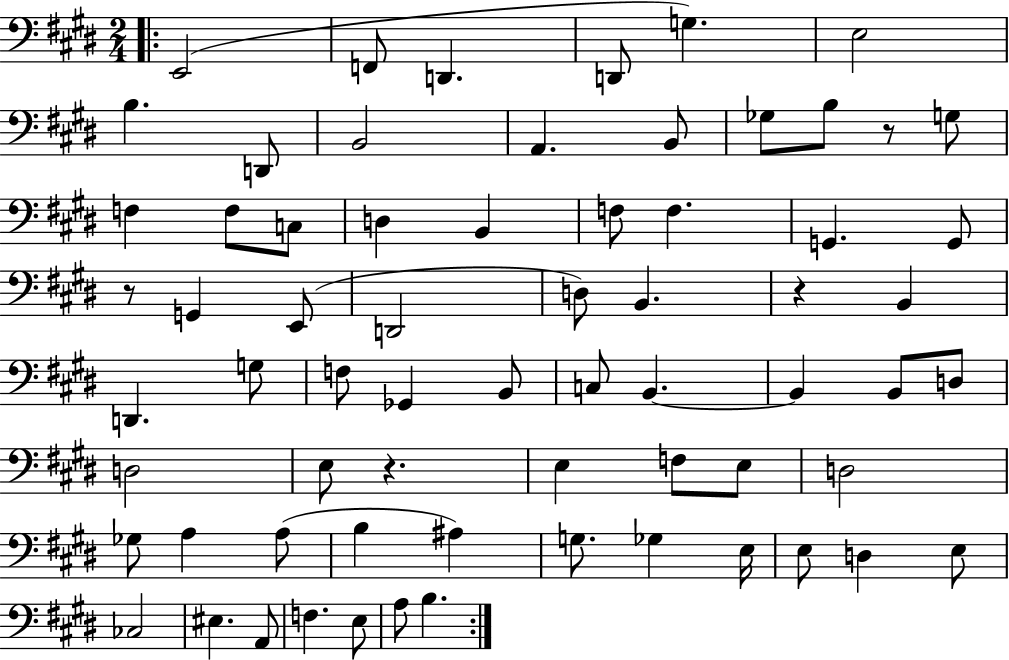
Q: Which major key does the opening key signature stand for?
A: E major